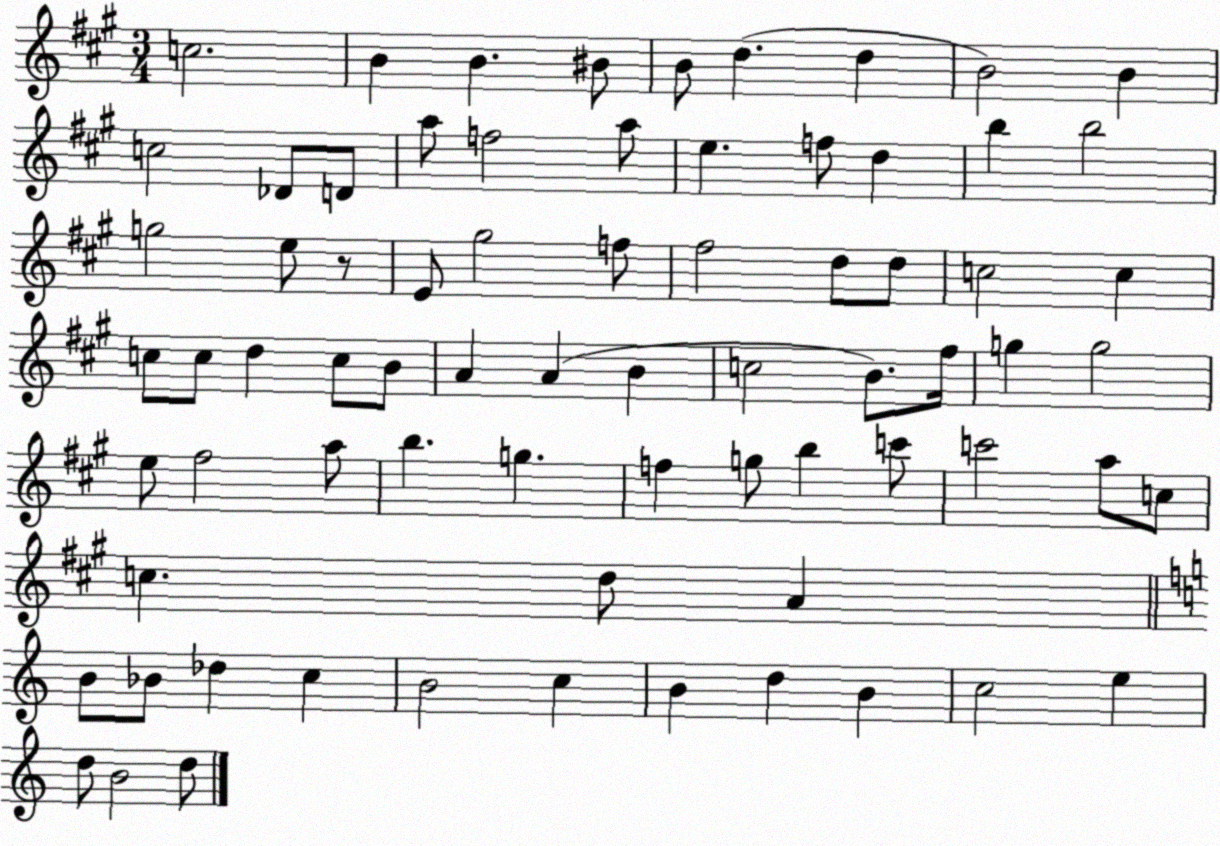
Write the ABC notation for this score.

X:1
T:
M:3/4
L:1/8
K:A
=c6 | B2 B3 ^B | B (d3 d2 | B4) B2 |
=c4 _D =D | a =f4 a | e3 =f d2 | b2 b4 |
=g4 e z | E g4 =f | f4 d d | =c4 =c2 |
=c =c d2 =c B | A2 (A2 B2 | =c4 B3/2) f/2 | =g2 =g4 |
e f4 a | b3 =g3 | =f2 =g b2 =c' | =c'4 a =c |
=c3 d A2 ||
K:C
B _B _d2 c2 | B4 c2 | B2 d2 B2 | c4 e2 |
d B4 d |]